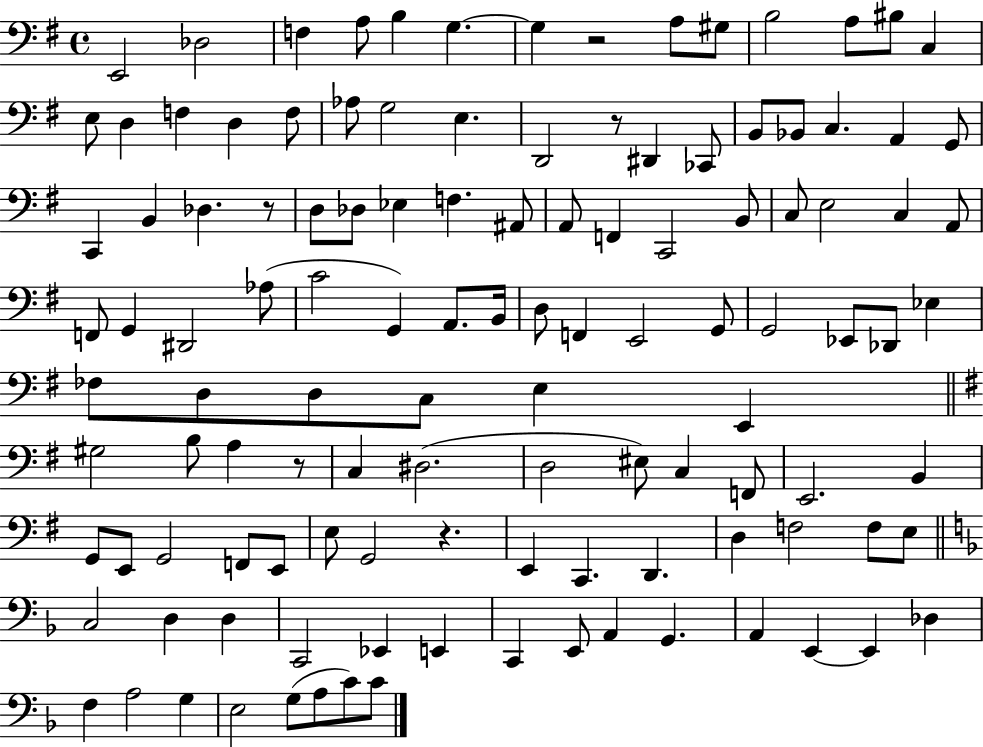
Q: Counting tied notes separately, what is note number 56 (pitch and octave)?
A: E2